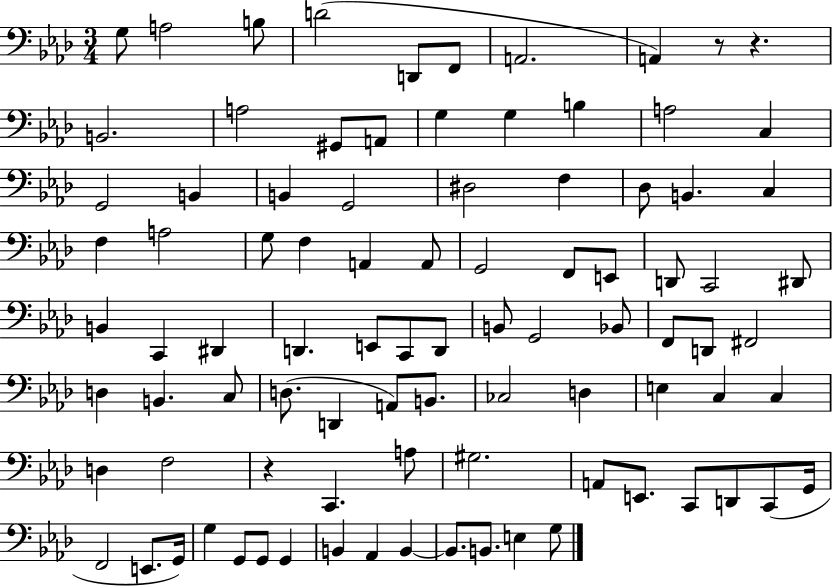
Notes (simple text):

G3/e A3/h B3/e D4/h D2/e F2/e A2/h. A2/q R/e R/q. B2/h. A3/h G#2/e A2/e G3/q G3/q B3/q A3/h C3/q G2/h B2/q B2/q G2/h D#3/h F3/q Db3/e B2/q. C3/q F3/q A3/h G3/e F3/q A2/q A2/e G2/h F2/e E2/e D2/e C2/h D#2/e B2/q C2/q D#2/q D2/q. E2/e C2/e D2/e B2/e G2/h Bb2/e F2/e D2/e F#2/h D3/q B2/q. C3/e D3/e. D2/q A2/e B2/e. Cb3/h D3/q E3/q C3/q C3/q D3/q F3/h R/q C2/q. A3/e G#3/h. A2/e E2/e. C2/e D2/e C2/e G2/s F2/h E2/e. G2/s G3/q G2/e G2/e G2/q B2/q Ab2/q B2/q B2/e. B2/e. E3/q G3/e